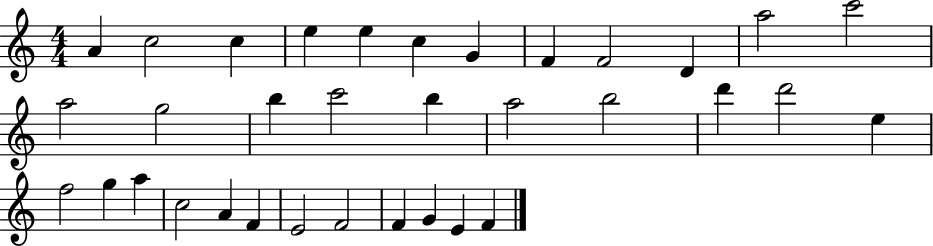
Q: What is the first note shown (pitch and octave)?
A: A4